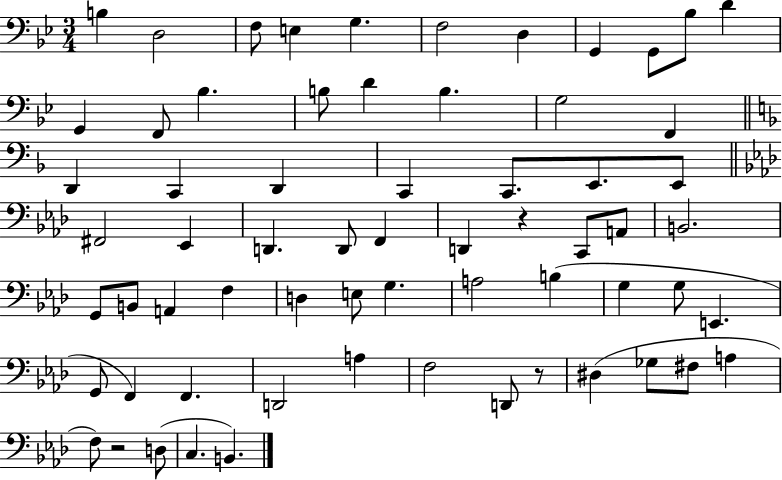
{
  \clef bass
  \numericTimeSignature
  \time 3/4
  \key bes \major
  b4 d2 | f8 e4 g4. | f2 d4 | g,4 g,8 bes8 d'4 | \break g,4 f,8 bes4. | b8 d'4 b4. | g2 f,4 | \bar "||" \break \key f \major d,4 c,4 d,4 | c,4 c,8. e,8. e,8 | \bar "||" \break \key f \minor fis,2 ees,4 | d,4. d,8 f,4 | d,4 r4 c,8 a,8 | b,2. | \break g,8 b,8 a,4 f4 | d4 e8 g4. | a2 b4( | g4 g8 e,4. | \break g,8 f,4) f,4. | d,2 a4 | f2 d,8 r8 | dis4( ges8 fis8 a4 | \break f8) r2 d8( | c4. b,4.) | \bar "|."
}